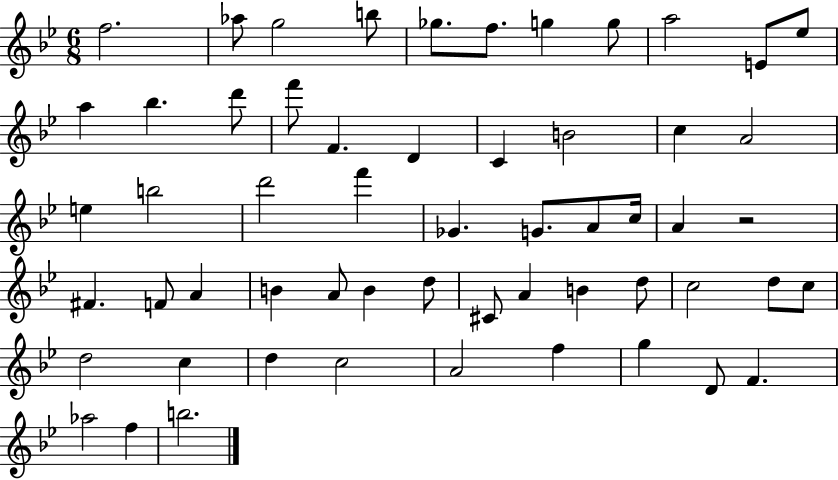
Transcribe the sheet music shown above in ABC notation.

X:1
T:
M:6/8
L:1/8
K:Bb
f6 | _a g4 =b | _g3/2 f3/2 =g2 =g | a4 =E _e |
a2 b3 d' | f' F3 D2 | C2 =B4 | c2 A4 |
=e2 =b4 | d'4 f'2 | _G3 =G3/2 A c/2 | A2 z4 |
^F3 =F A2 | =B2 A =B2 d | ^C A2 =B2 d | c4 d c |
d4 c2 | d2 c4 | A4 f2 | g2 D F3 |
_a4 f2 | =b6 |]